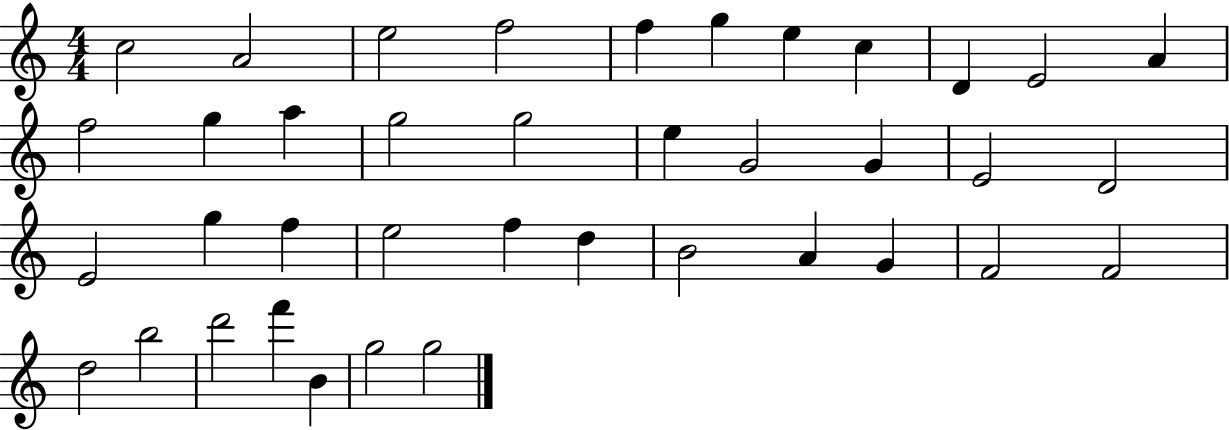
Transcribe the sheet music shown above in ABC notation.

X:1
T:
M:4/4
L:1/8
K:C
c4 A4 | e4 f4 | f2 g2 e2 c2 | D2 E4 A2 |
f4 g2 a2 | g4 g4 | e2 G4 G2 | E4 D4 |
E4 g2 f2 | e4 f2 d2 | B4 A2 G2 | F4 F4 |
d4 b4 | d'4 f'2 B2 | g4 g4 |]